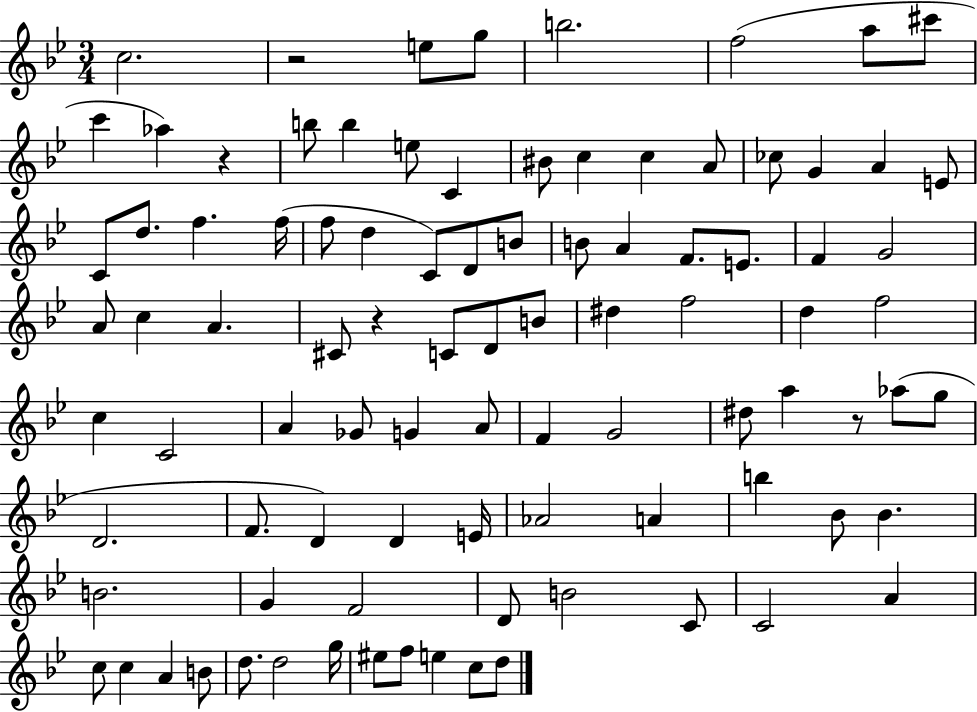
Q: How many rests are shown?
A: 4